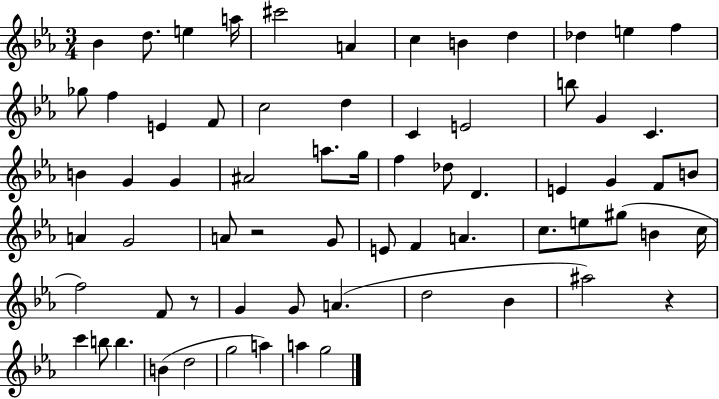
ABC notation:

X:1
T:
M:3/4
L:1/8
K:Eb
B2 d3/2 =e2 =a/2 | ^c'4 =A2 | c2 =B2 d2 | _d2 =e2 f2 |
_g f2 =E2 F | c4 d2 | C2 =E4 | =b G2 C3 |
=B2 G2 G2 | ^A4 =a3/2 g/2 | f2 _d =D3 | =E2 G2 F =B |
=A2 G4 | =A z4 G | =E F2 =A3 | c3/2 =e (^g =B2 c/2 |
f4) F z | G2 G (=A3 | d4 B2 | ^a4) z2 |
c'2 =b =b3 | (=B2 d4 | g4 =a2) | =a2 g4 |]